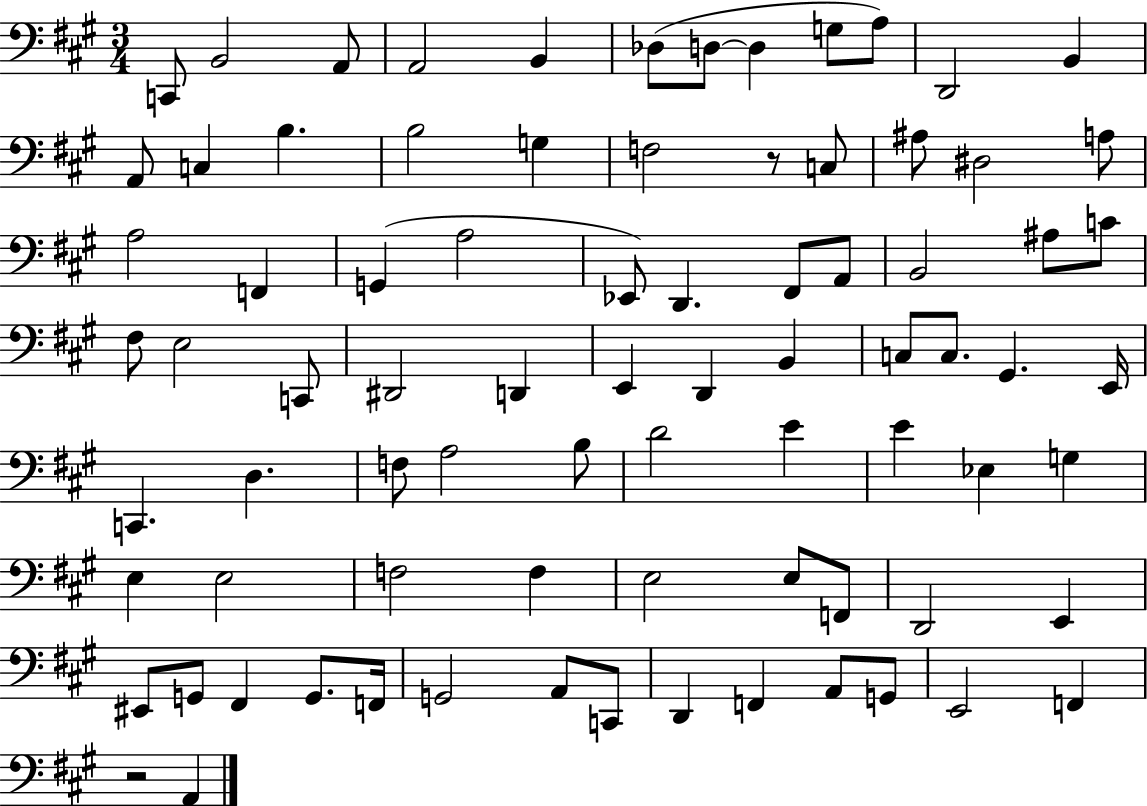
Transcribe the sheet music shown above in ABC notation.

X:1
T:
M:3/4
L:1/8
K:A clef=bass
=C,, B,,4 A,, | A,,4 B,,2 | (_D, =D,- =D,2 =G, A,) | D,,4 B,,2 |
A,, =C,2 B,3 | B,4 =G,2 | =F,4 z =C, | ^A, ^D,4 =A, |
A,4 =F,,2 | (=G,,2 A,4 | _E,,) D,,3 F,, A,, | B,,4 ^A, =C |
F, E,4 =C,, | ^D,,4 =D,,2 | E,,2 D,,2 B,,2 | =C, =C,3/2 G,,3 E,,/2 |
=C,,3 D,3 | =F, A,4 B, | D4 E2 | E2 _E,2 =G,2 |
E,2 E,4 | =F,4 =F,2 | E,4 E, =F,, | D,,4 E,,2 |
^E,, =G,, F,,2 =G,,3/2 =F,,/2 | =G,,4 A,, =C,, | D,,2 =F,,2 A,, =G,, | E,,4 =F,,2 |
z4 A,,2 |]